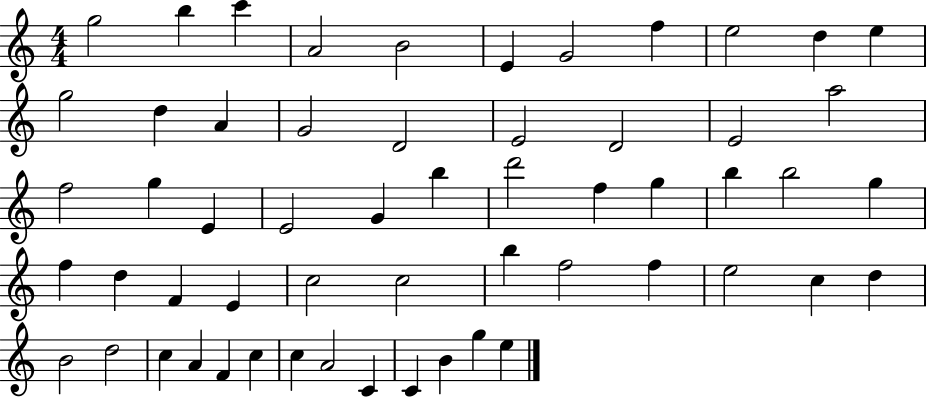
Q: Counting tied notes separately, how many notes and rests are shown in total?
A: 57